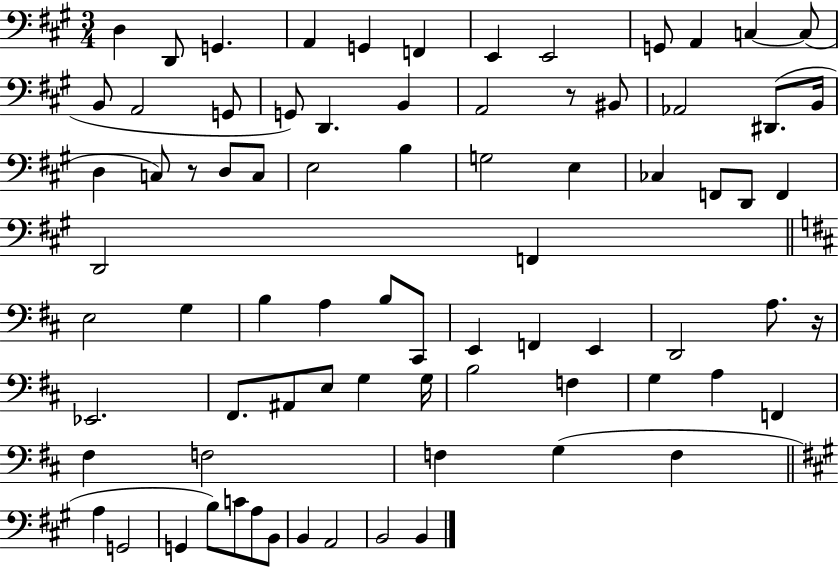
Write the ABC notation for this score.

X:1
T:
M:3/4
L:1/8
K:A clef=bass
D,2 D,, =G,,3 | A,,2 =G,,2 =F,,2 | E,,2 E,,4 | =G,, A,,2 =C,2- (=C, |
B,, A,,4 =G,, | =G,,) D,,3 B,,2 | A,,4 z ^B,, | _A,,4 (^D,,3/2 B,,/2 |
D,2 =C,) z D, =C, | E,4 B,2 | =G,4 E,2 | _C,2 =F,, D,, =F,,2 |
D,,4 =F,,2 ||
K:D clef=bass
E,4 G,2 | B,2 A,2 B, C,, | E,,2 =F,,2 E,,2 | D,,4 A,3/2 z/2 |
_E,,6 | F,,3/2 ^A,, E, G,2 G,/2 | B,4 =F,2 | G,2 A,2 =F,,2 |
F,2 =F,4 | =F,2 (G,2 =F,2 ||
K:A clef=bass
A,2 =G,,4 | =G,,2 B,) =C A, B,, | B,,2 A,,4 | B,,4 B,,2 |]